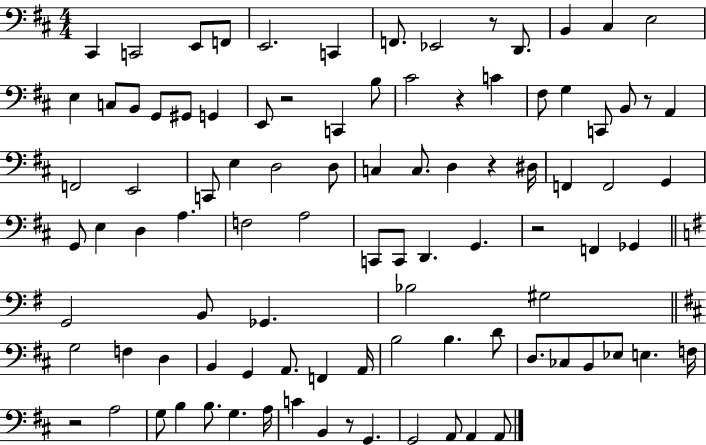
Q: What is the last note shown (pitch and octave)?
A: A2